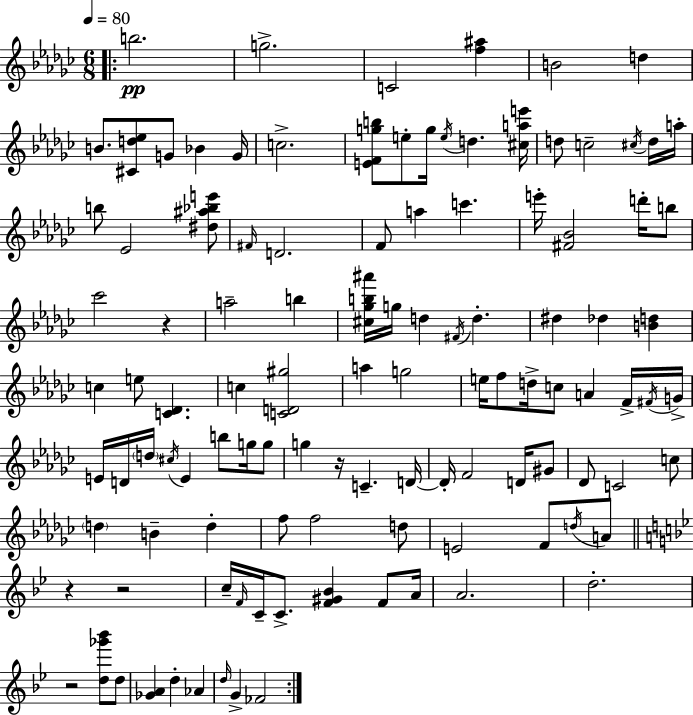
B5/h. G5/h. C4/h [F5,A#5]/q B4/h D5/q B4/e. [C#4,D5,Eb5]/e G4/e Bb4/q G4/s C5/h. [E4,F4,G5,B5]/e E5/e G5/s {E5/s} D5/q. [C#5,A5,E6]/s D5/e C5/h {C#5/s} D5/s A5/s B5/e Eb4/h [D#5,A#5,Bb5,E6]/e {F#4/s} D4/h. F4/e A5/q C6/q. E6/s [F#4,Bb4]/h D6/s B5/e Cb6/h R/q A5/h B5/q [C#5,Gb5,B5,A#6]/s G5/s D5/q {F#4/s} D5/q. D#5/q Db5/q [B4,D5]/q C5/q E5/e [C4,Db4]/q. C5/q [C4,D4,G#5]/h A5/q G5/h E5/s F5/e D5/s C5/e A4/q F4/s {F#4/s} G4/s E4/s D4/s D5/s {C#5/s} E4/q B5/e G5/s G5/e G5/q R/s C4/q. D4/s D4/s F4/h D4/s G#4/e Db4/e C4/h C5/e D5/q B4/q D5/q F5/e F5/h D5/e E4/h F4/e {D5/s} A4/e R/q R/h C5/s {F4/s} C4/s C4/e. [F4,G#4,Bb4]/q F4/e A4/s A4/h. D5/h. R/h [D5,Gb6,Bb6]/e D5/e [Gb4,A4]/q D5/q Ab4/q {D5/s} G4/q Fb4/h